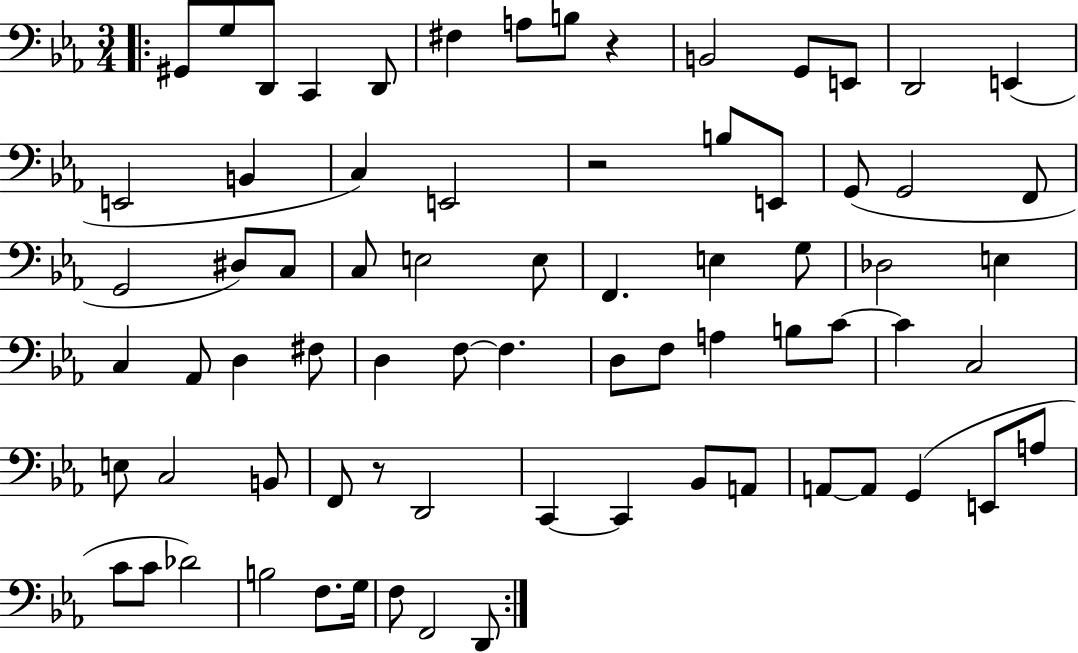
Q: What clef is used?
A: bass